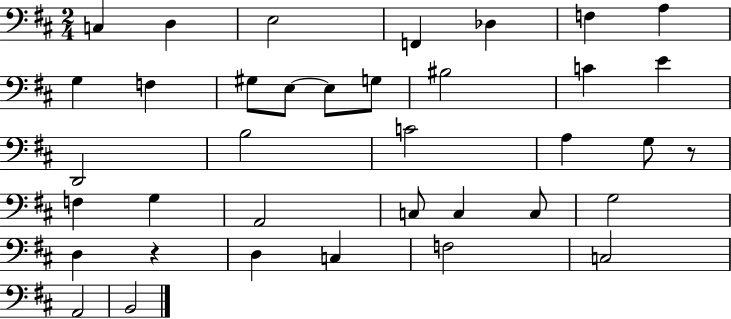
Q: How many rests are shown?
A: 2